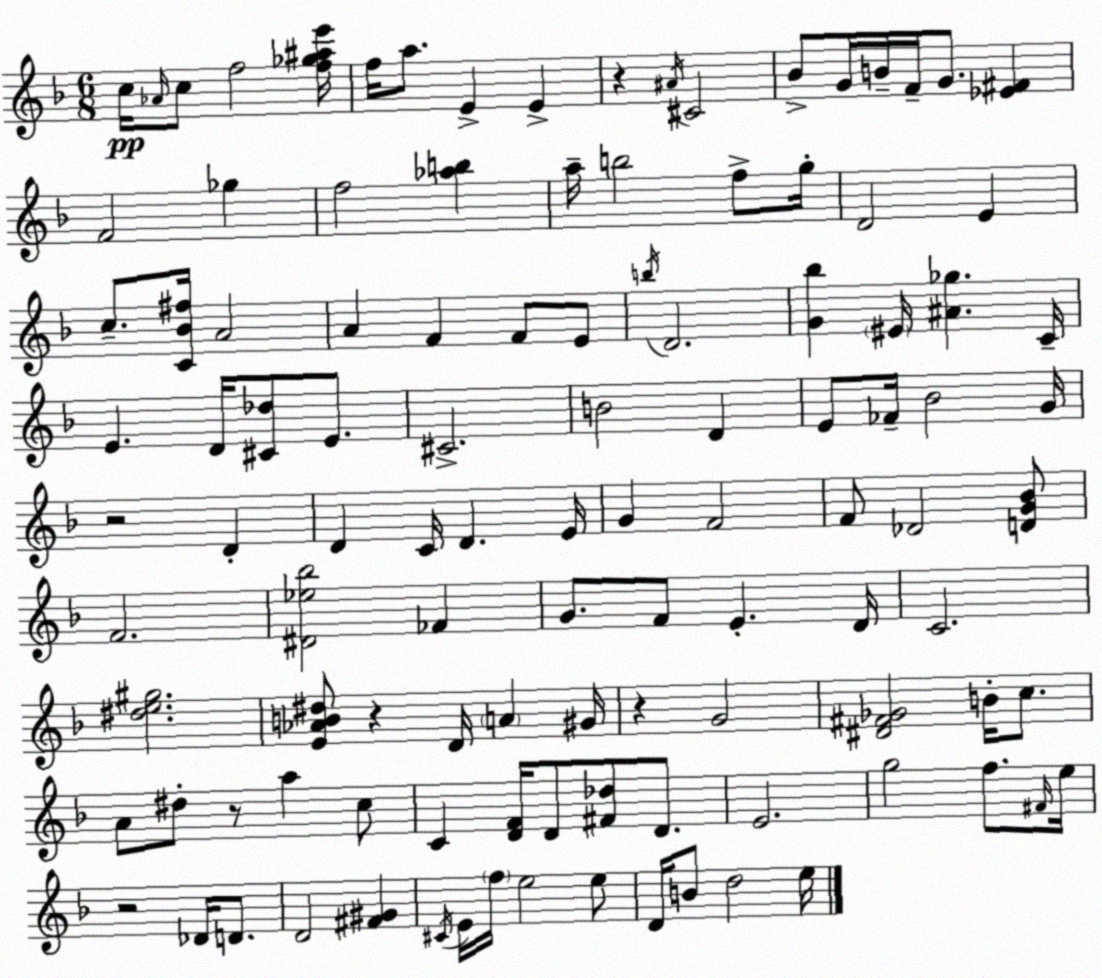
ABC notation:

X:1
T:
M:6/8
L:1/8
K:Dm
!pp!c/2 {_A/2} c f4 [f_g^ae']/2 | f/2 a3/2 !accent!E2 !accent!E2 | z2 {/^A/2} ^C4 | !accent!B G/2 !tenuto!=B/2 !tenuto!F/2 G3/2 [_E^F]2 |
F4 _g2 | f4 [_a=b]2 | !tenuto!a/2 =b4 !accent!f .g/2 | D4 E2 |
!tenuto!c3/2 [CB^f]/2 A4 | A2 F2 F E | {/=b/2} D6 | [Gb]2 ^E/2 [^A_g]3 !tenuto!C/2 |
E3 D/2 [^C_d] E3/2 | !accent!^C6 | =B4 D2 | E !tenuto!_F/2 B4 G/2 |
z4 .D2 | D2 C/2 D3 E/2 | G2 F4 | F _D4 [=DGB] |
F6 | [^D_eb]4 _F2 | G3/2 F .E3 D/2 | C6 |
[^de^g]6 | [E_A=B^d] z2 =D/2 =A2 ^G/2 | z2 G4 | [^D^F_G]4 .=B/2 c3/2 |
A .^d z a2 c | C2 [DF]/2 D [^F_d] =D3/2 | E6 | g4 f3/2 {^F/2} e/2 |
z4 _D/2 =D3/2 | D4 [^F^G]2 | {/^C/2} E/2 f/2 e4 e | D/2 =B d4 e/2 |]